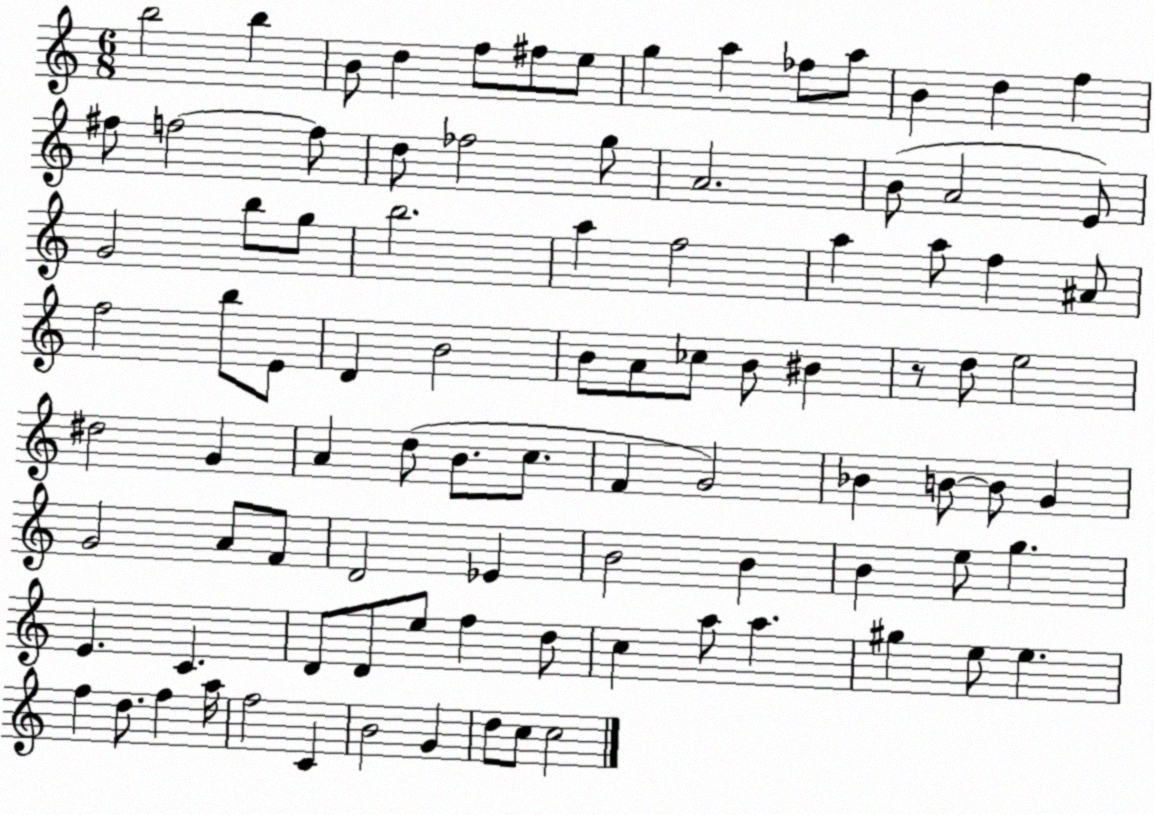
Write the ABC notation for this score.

X:1
T:
M:6/8
L:1/8
K:C
b4 b2 | B d2 f ^f e | g2 a2 _f a | B2 d2 f2 |
^f =f4- =f | d _f4 g | A6 | (B A4 E) |
G4 b g | b6 | a2 f4 | a2 a f2 ^A |
f4 b E | D2 B4 | B A _c B ^B2 | z d e4 |
^d4 G2 | A2 (d B3/2 c3/2 | F2 G4) | _B2 =B- =B G2 |
G4 A F | D4 _E2 | B4 B2 | B2 e g3 |
E3 C3 | D D e f2 d | c2 a a3 | ^g2 e e3 |
f2 d3/2 f2 a/2 | f4 C2 | B4 G2 | d c c4 |]